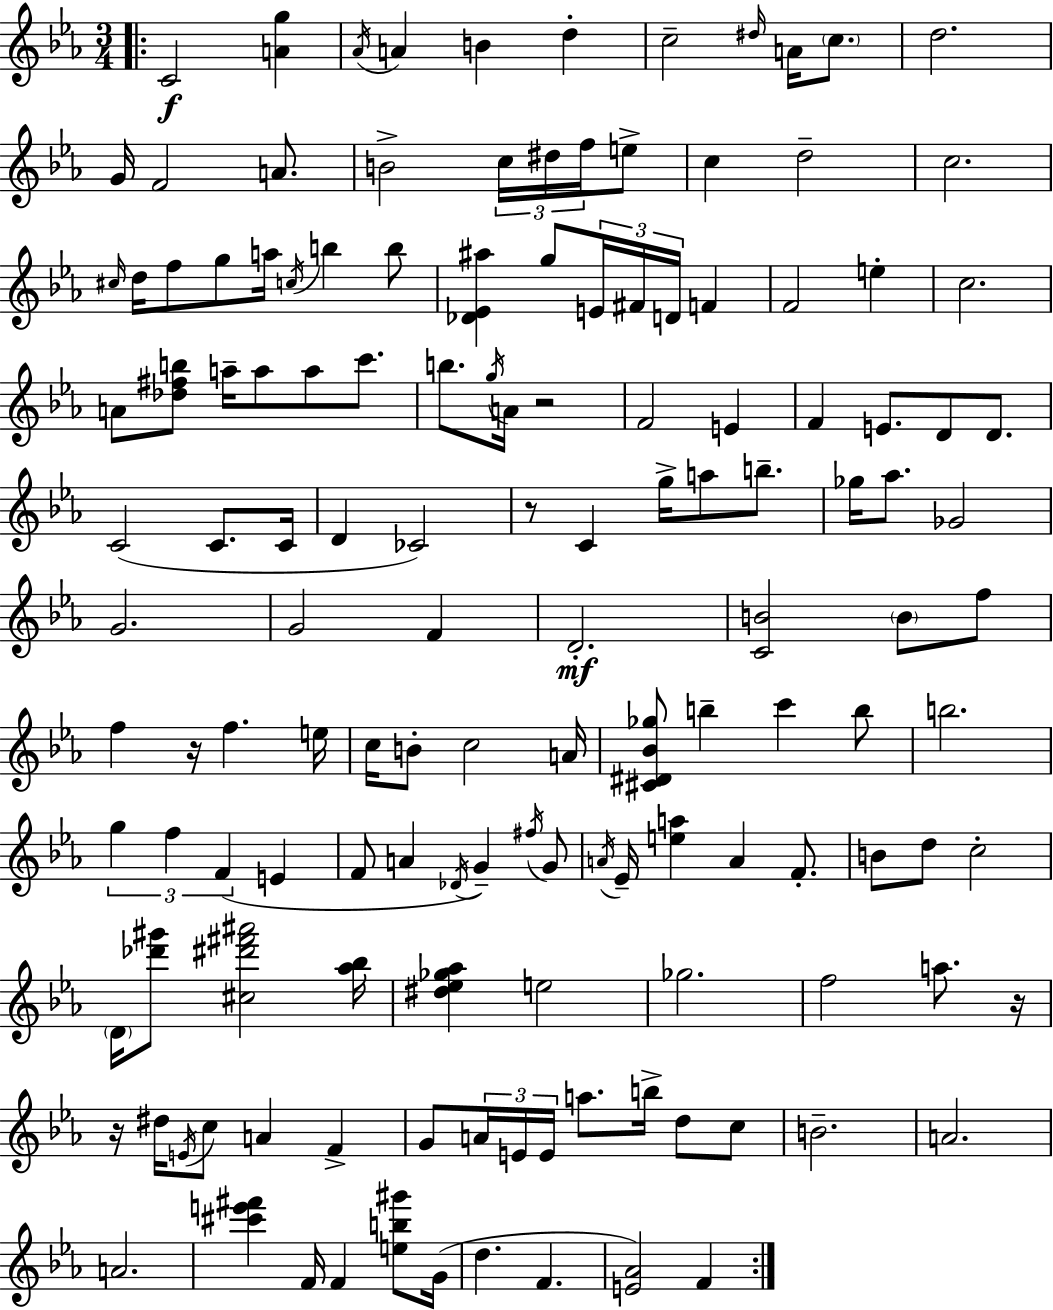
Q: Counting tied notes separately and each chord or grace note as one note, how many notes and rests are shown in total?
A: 142